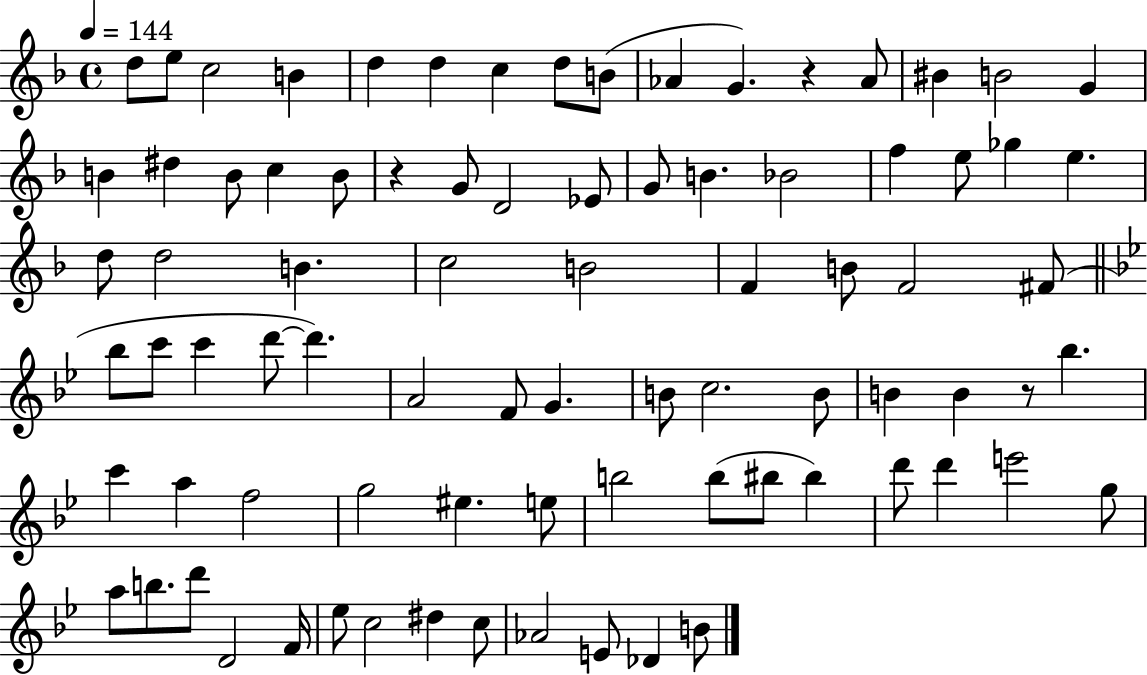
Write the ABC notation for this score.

X:1
T:
M:C
L:1/8
Q:1/4=144
K:F
d e c4 =B2 | d2 d2 c2 d (=B | _A2 G3) z2 _A | ^B2 =B4 G2 |
=B2 ^d2 =B c2 =B | z2 G D4 _E | G =B3 _B4 | f2 e _g2 e3 |
d d4 =B3 | c4 =B4 | F2 =B F4 (^F ||
K:Gm
b c' c'2 d'- d'3) | A4 F G3 | =B c6 =B | =B2 =B2 z _b3 |
c'2 a2 f4 | g4 ^e3 =e | =b4 (=b ^b ^b2) | d' d'2 =e'4 g |
a =b3/2 d' D4 F/2 | e c4 ^d2 c | _A4 =E _D2 =B |]